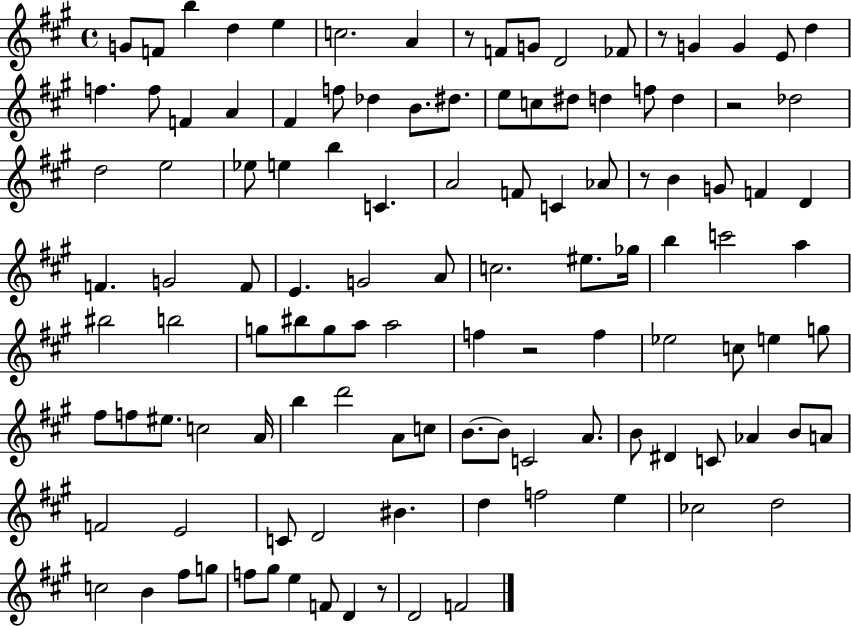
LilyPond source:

{
  \clef treble
  \time 4/4
  \defaultTimeSignature
  \key a \major
  g'8 f'8 b''4 d''4 e''4 | c''2. a'4 | r8 f'8 g'8 d'2 fes'8 | r8 g'4 g'4 e'8 d''4 | \break f''4. f''8 f'4 a'4 | fis'4 f''8 des''4 b'8. dis''8. | e''8 c''8 dis''8 d''4 f''8 d''4 | r2 des''2 | \break d''2 e''2 | ees''8 e''4 b''4 c'4. | a'2 f'8 c'4 aes'8 | r8 b'4 g'8 f'4 d'4 | \break f'4. g'2 f'8 | e'4. g'2 a'8 | c''2. eis''8. ges''16 | b''4 c'''2 a''4 | \break bis''2 b''2 | g''8 bis''8 g''8 a''8 a''2 | f''4 r2 f''4 | ees''2 c''8 e''4 g''8 | \break fis''8 f''8 eis''8. c''2 a'16 | b''4 d'''2 a'8 c''8 | b'8.~ b'8 c'2 a'8. | b'8 dis'4 c'8 aes'4 b'8 a'8 | \break f'2 e'2 | c'8 d'2 bis'4. | d''4 f''2 e''4 | ces''2 d''2 | \break c''2 b'4 fis''8 g''8 | f''8 gis''8 e''4 f'8 d'4 r8 | d'2 f'2 | \bar "|."
}